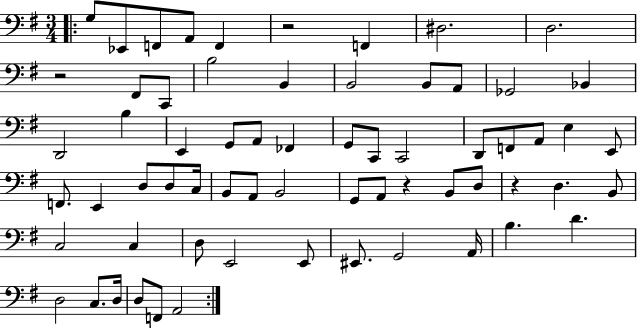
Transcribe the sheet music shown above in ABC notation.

X:1
T:
M:3/4
L:1/8
K:G clef=bass
|: G, _E,, =F,, A,, =F,,2 | z4 =F,,2 | ^D,6 | D,6 |
z4 F,, C,, | B,4 B,,2 | B,,4 B,, A,, | _G,,4 _B,,2 |
D,,4 B,2 | E,,2 G,, A,, _F,,2 | G,, C,, C,,4 | D,, =F,, A,, E,2 E,, |
=F,,3/2 E,,2 D, D, C,/2 | B,, A,, B,,4 | G,, A,, z2 B,, D, | z2 D,3 B,, |
C,4 C,2 | D, E,,4 E,, | ^E,,3/2 G,,4 A,,/2 | B,3 D3 |
D,4 C,3/2 D,/2 | D, =F,, A,,4 :|